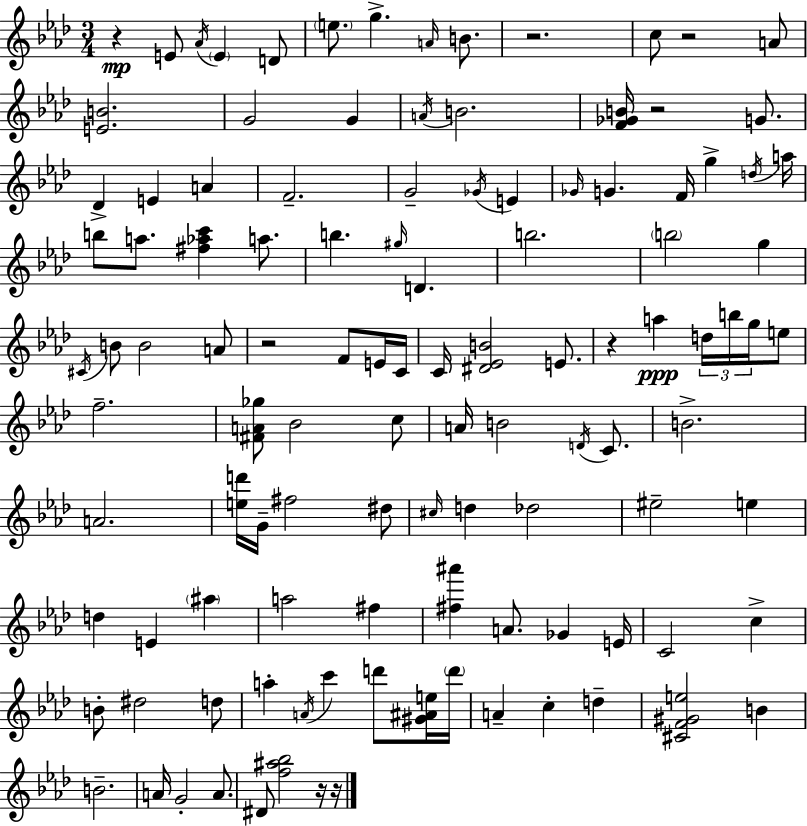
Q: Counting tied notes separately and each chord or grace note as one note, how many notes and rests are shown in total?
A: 113